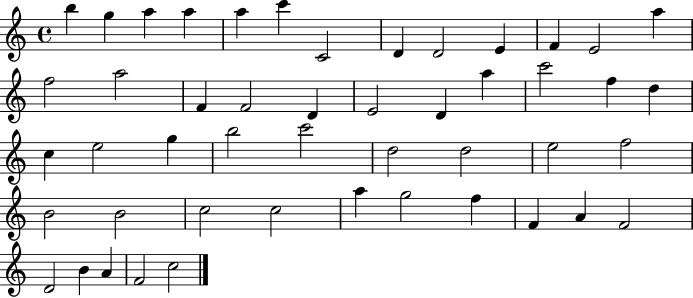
B5/q G5/q A5/q A5/q A5/q C6/q C4/h D4/q D4/h E4/q F4/q E4/h A5/q F5/h A5/h F4/q F4/h D4/q E4/h D4/q A5/q C6/h F5/q D5/q C5/q E5/h G5/q B5/h C6/h D5/h D5/h E5/h F5/h B4/h B4/h C5/h C5/h A5/q G5/h F5/q F4/q A4/q F4/h D4/h B4/q A4/q F4/h C5/h